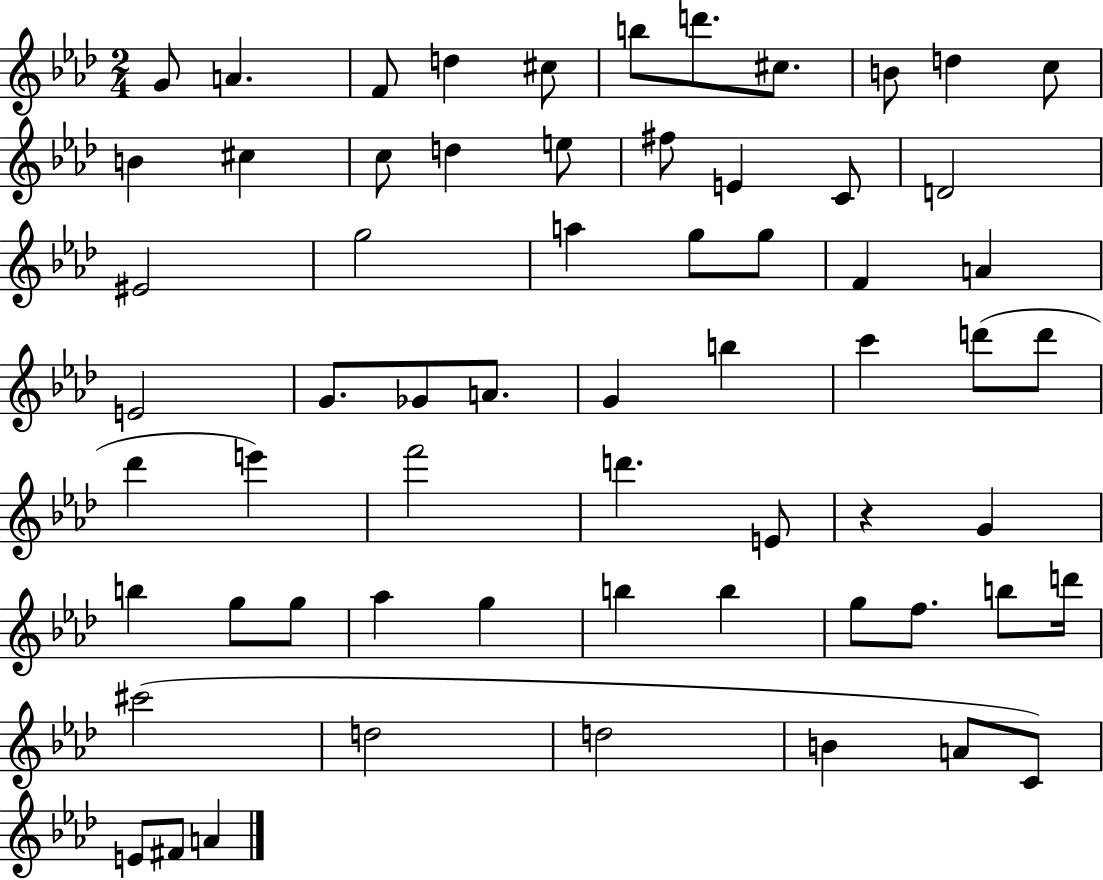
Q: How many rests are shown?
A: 1